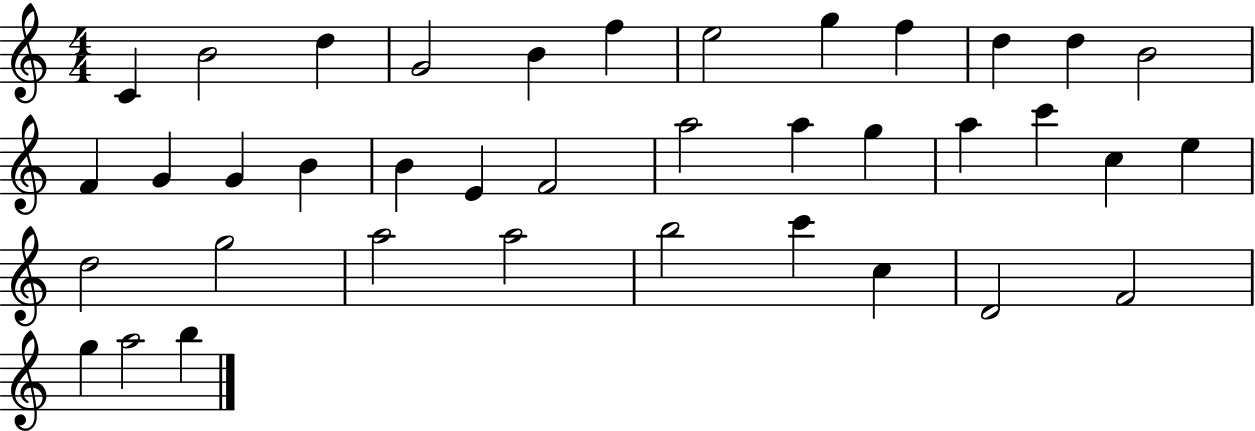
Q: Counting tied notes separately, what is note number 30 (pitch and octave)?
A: A5